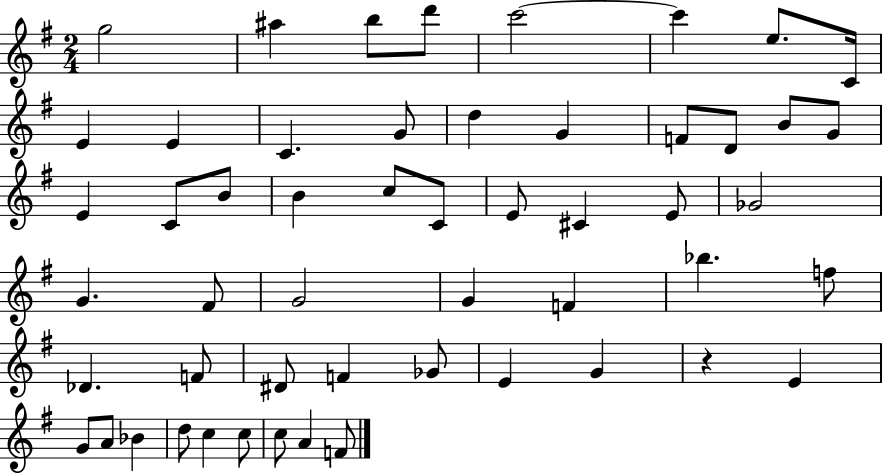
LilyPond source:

{
  \clef treble
  \numericTimeSignature
  \time 2/4
  \key g \major
  g''2 | ais''4 b''8 d'''8 | c'''2~ | c'''4 e''8. c'16 | \break e'4 e'4 | c'4. g'8 | d''4 g'4 | f'8 d'8 b'8 g'8 | \break e'4 c'8 b'8 | b'4 c''8 c'8 | e'8 cis'4 e'8 | ges'2 | \break g'4. fis'8 | g'2 | g'4 f'4 | bes''4. f''8 | \break des'4. f'8 | dis'8 f'4 ges'8 | e'4 g'4 | r4 e'4 | \break g'8 a'8 bes'4 | d''8 c''4 c''8 | c''8 a'4 f'8 | \bar "|."
}